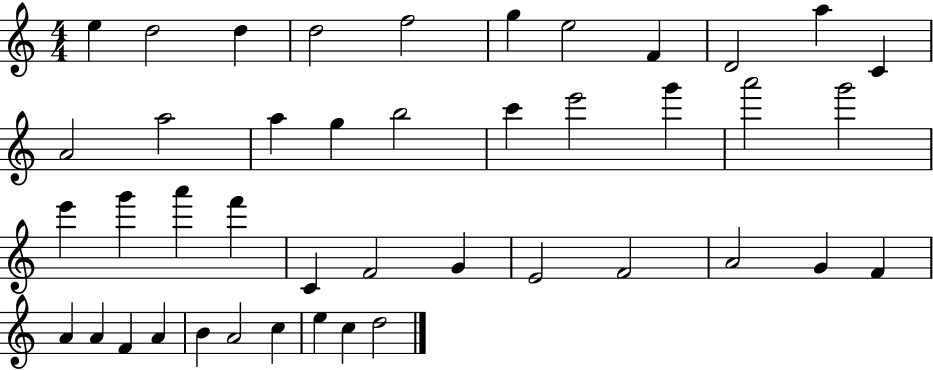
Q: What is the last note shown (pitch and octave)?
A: D5